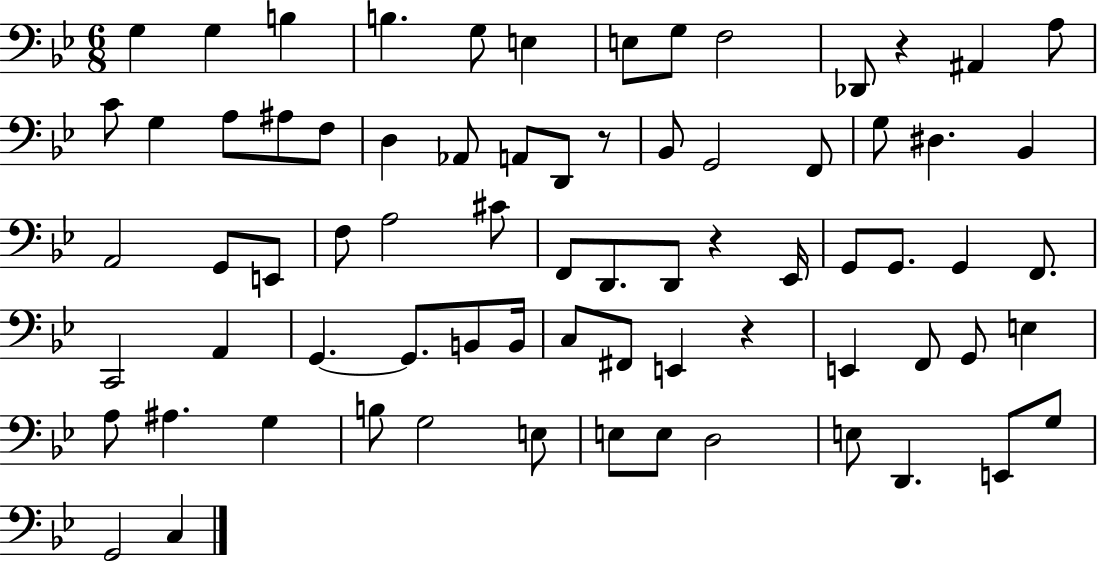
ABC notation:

X:1
T:
M:6/8
L:1/8
K:Bb clef=bass
G,2 G,2 =B,2 | =B,3 G, =E,2 | =E, G, F,4 | _D,, z2 ^A,,2 =A, |
C G,2 A, ^A, F, | D,2 _A,, =A,, D,, z | B,, G,,4 F,, | G, ^D,3 B,,2 |
A,,4 G,, =E,, | F, A,4 ^C | F,, D,,3/2 D,, z2 E,,/2 | G,, G,,3/2 G,,2 F,,3/2 |
C,,4 A,,2 | G,,3- G,,3/2 =B,, =B,,/2 | C, ^F,, =E,,2 z2 | =E,,2 F,, G,, =E,2 |
A, ^A,3 G,2 | =B, G,4 =E, | =E, =E, D,4 | =E, D,,3 =E,, G, |
G,,4 C,2 |]